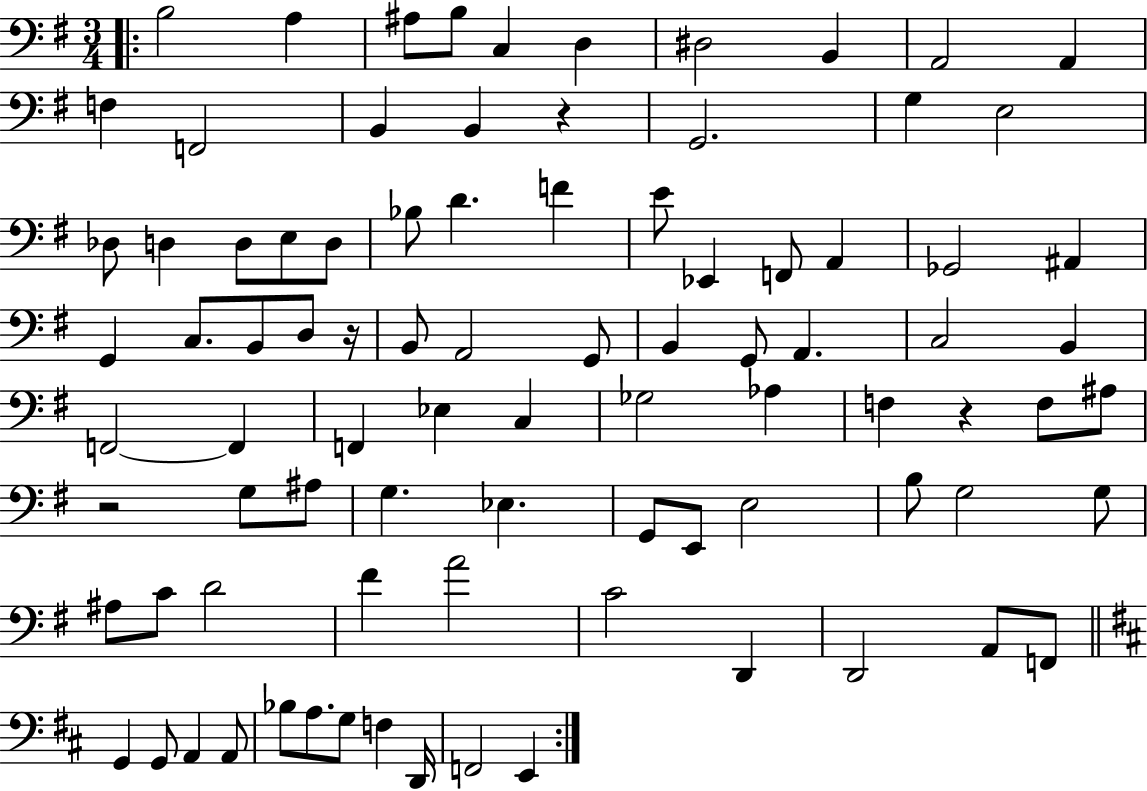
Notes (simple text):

B3/h A3/q A#3/e B3/e C3/q D3/q D#3/h B2/q A2/h A2/q F3/q F2/h B2/q B2/q R/q G2/h. G3/q E3/h Db3/e D3/q D3/e E3/e D3/e Bb3/e D4/q. F4/q E4/e Eb2/q F2/e A2/q Gb2/h A#2/q G2/q C3/e. B2/e D3/e R/s B2/e A2/h G2/e B2/q G2/e A2/q. C3/h B2/q F2/h F2/q F2/q Eb3/q C3/q Gb3/h Ab3/q F3/q R/q F3/e A#3/e R/h G3/e A#3/e G3/q. Eb3/q. G2/e E2/e E3/h B3/e G3/h G3/e A#3/e C4/e D4/h F#4/q A4/h C4/h D2/q D2/h A2/e F2/e G2/q G2/e A2/q A2/e Bb3/e A3/e. G3/e F3/q D2/s F2/h E2/q